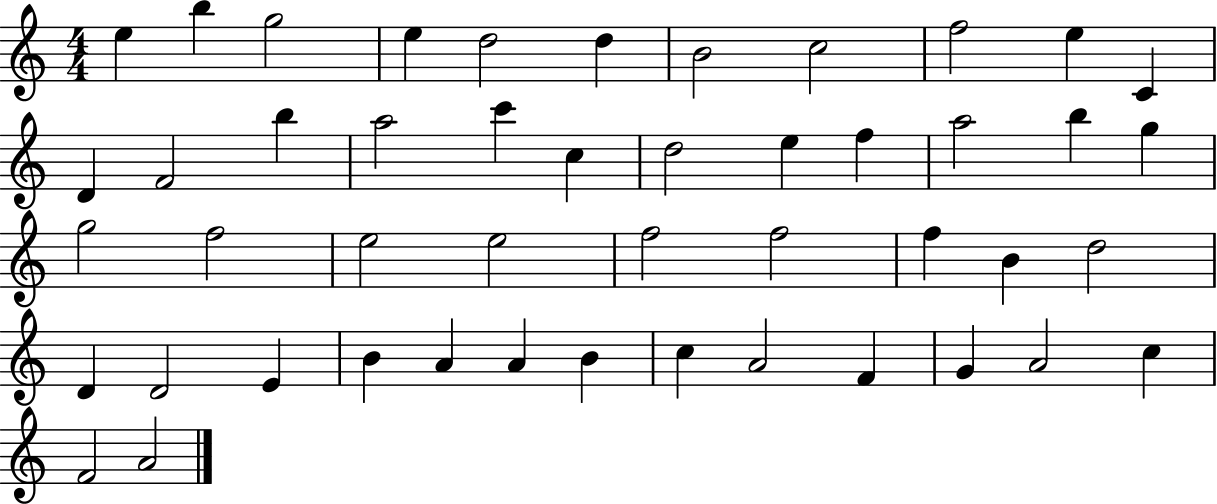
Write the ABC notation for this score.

X:1
T:
M:4/4
L:1/8
K:C
e2 b2 g4 | e2 d4 d2 | B4 c4 | f4 e2 C2 |
D2 F4 b2 | a4 c'2 c2 | d4 e2 f2 | a4 b2 g2 |
g4 f4 | e4 e4 | f4 f4 | f2 B2 d4 |
D2 D4 E2 | B2 A2 A2 B2 | c2 A4 F2 | G2 A4 c2 |
F4 A4 |]